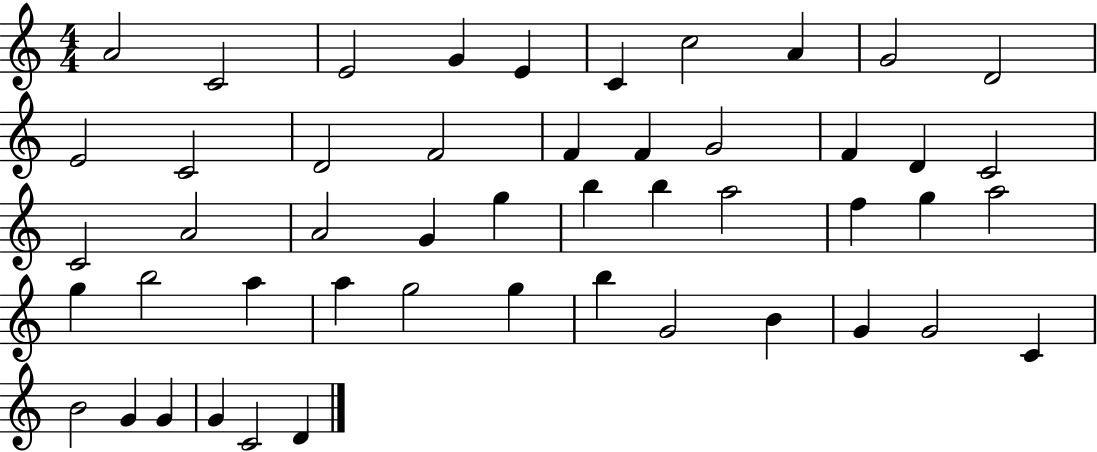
{
  \clef treble
  \numericTimeSignature
  \time 4/4
  \key c \major
  a'2 c'2 | e'2 g'4 e'4 | c'4 c''2 a'4 | g'2 d'2 | \break e'2 c'2 | d'2 f'2 | f'4 f'4 g'2 | f'4 d'4 c'2 | \break c'2 a'2 | a'2 g'4 g''4 | b''4 b''4 a''2 | f''4 g''4 a''2 | \break g''4 b''2 a''4 | a''4 g''2 g''4 | b''4 g'2 b'4 | g'4 g'2 c'4 | \break b'2 g'4 g'4 | g'4 c'2 d'4 | \bar "|."
}